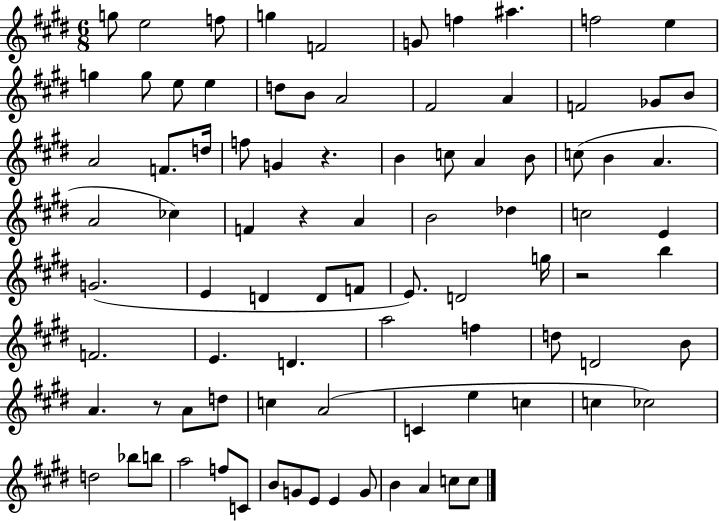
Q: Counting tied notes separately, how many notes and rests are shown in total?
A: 88